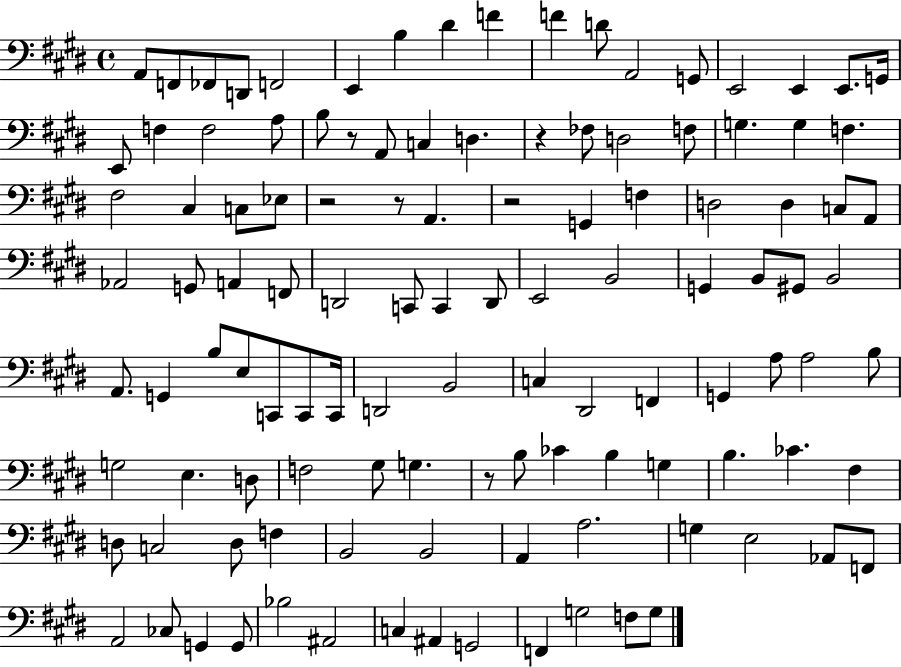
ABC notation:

X:1
T:
M:C
L:1/8
K:E clef=bass
A,, =F,, _F,, =D,, =F,,4 | E,,2 B,2 D2 =F2 | =F2 =D A,,4 =G,, | E,,4 E,,2 E,,3/2 =G,,/2 |
E,, =F,2 =F,4 A, | B, z A,, =C,2 =D,3 | z2 _F, =D,4 =F, | =G,3 =G,2 =F,3 |
F,4 C,2 =C, _E, | z4 z A,,3 | z4 =G,,2 =F,2 | =D,4 =D,2 =C, A,, |
_A,,4 =G,, =A,,2 =F,, | =D,,4 =C,, =C,,2 =D,, | E,,4 B,,4 | =G,,2 B,, ^G,, B,,4 |
A,,3/2 =G,,2 B, E, =C,, =C,, =C,,/2 | =D,,4 B,,4 | =C,2 D,,4 =F,,2 | =G,,2 A, A,4 B, |
=G,4 E,3 =D, | =F,4 G, =G,3 | z B, _C2 B,2 =G,2 | B,3 _C3 F,2 |
=D, =C,4 =D, =F,2 | B,,4 B,,4 | A,,2 A,6 | =G,2 E,4 _A,, =F,, |
A,,4 _C, =G,,2 =G,, | _B,4 ^A,,4 | =C,2 ^A,,2 =G,,4 | =F,,2 =G,4 =F, =G, |]